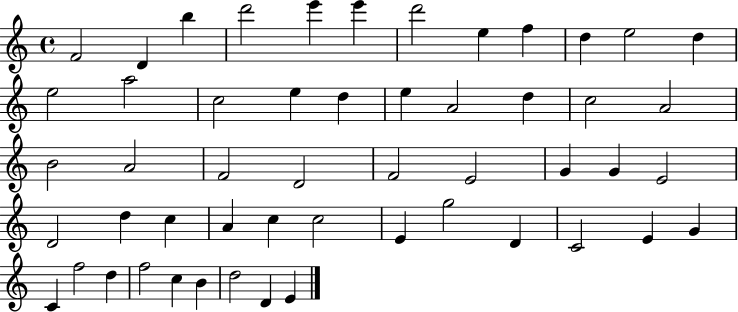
F4/h D4/q B5/q D6/h E6/q E6/q D6/h E5/q F5/q D5/q E5/h D5/q E5/h A5/h C5/h E5/q D5/q E5/q A4/h D5/q C5/h A4/h B4/h A4/h F4/h D4/h F4/h E4/h G4/q G4/q E4/h D4/h D5/q C5/q A4/q C5/q C5/h E4/q G5/h D4/q C4/h E4/q G4/q C4/q F5/h D5/q F5/h C5/q B4/q D5/h D4/q E4/q